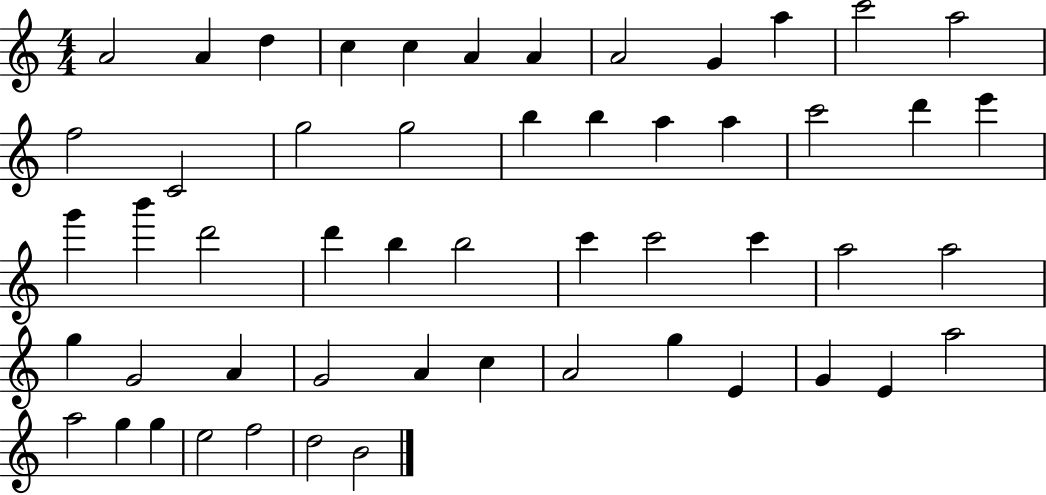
A4/h A4/q D5/q C5/q C5/q A4/q A4/q A4/h G4/q A5/q C6/h A5/h F5/h C4/h G5/h G5/h B5/q B5/q A5/q A5/q C6/h D6/q E6/q G6/q B6/q D6/h D6/q B5/q B5/h C6/q C6/h C6/q A5/h A5/h G5/q G4/h A4/q G4/h A4/q C5/q A4/h G5/q E4/q G4/q E4/q A5/h A5/h G5/q G5/q E5/h F5/h D5/h B4/h